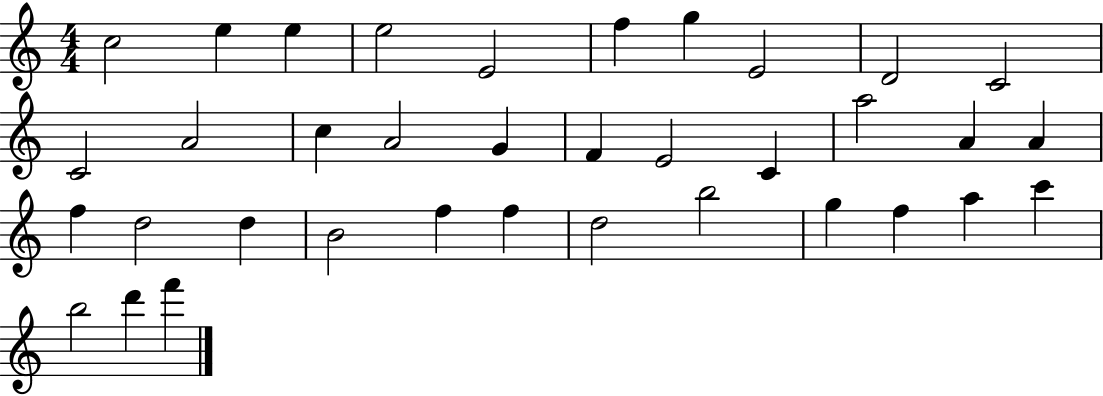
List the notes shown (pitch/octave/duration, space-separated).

C5/h E5/q E5/q E5/h E4/h F5/q G5/q E4/h D4/h C4/h C4/h A4/h C5/q A4/h G4/q F4/q E4/h C4/q A5/h A4/q A4/q F5/q D5/h D5/q B4/h F5/q F5/q D5/h B5/h G5/q F5/q A5/q C6/q B5/h D6/q F6/q